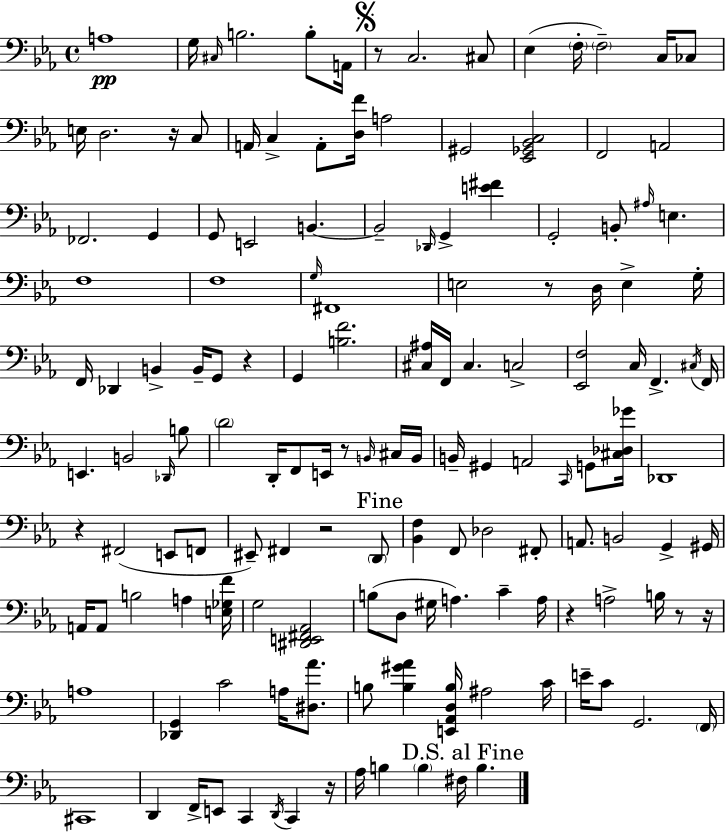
{
  \clef bass
  \time 4/4
  \defaultTimeSignature
  \key c \minor
  a1\pp | g16 \grace { cis16 } b2. b8-. a,16 | \mark \markup { \musicglyph "scripts.segno" } r8 c2. cis8 | ees4( \parenthesize f16-. \parenthesize f2--) c16 ces8 | \break e16 d2. r16 c8 | a,16 c4-> a,8-. <d f'>16 a2 | gis,2 <ees, ges, bes, c>2 | f,2 a,2 | \break fes,2. g,4 | g,8 e,2 b,4.~ | b,2-- \grace { des,16 } g,4-> <e' fis'>4 | g,2-. b,8-. \grace { ais16 } e4. | \break f1 | f1 | \grace { g16 } fis,1 | e2 r8 d16 e4-> g16-. | \break f,16 des,4 b,4-> b,16-- g,8 r4 | g,4 <b f'>2. | <cis ais>16 f,16 cis4. c2-> | <ees, f>2 c16 f,4.-> \acciaccatura { cis16 } f,16 | \break e,4. b,2 \grace { des,16 } b8 | \parenthesize d'2 d,16-. f,8 e,16 r8 \grace { b,16 } cis16 b,16 | b,16-- gis,4 a,2 \grace { c,16 } g,8 <cis des ges'>16 | des,1 | \break r4 fis,2( e,8 f,8 | eis,8--) fis,4 r2 \parenthesize d,8 | \once \override Score.RehearsalMark.break-visibility = #begin-of-line-invisible \once \override Score.RehearsalMark.self-alignment-X = #RIGHT \mark "Fine" <bes, f>4 f,8 des2 fis,8-. | a,8. b,2 g,4-> gis,16 | \break a,16 a,8 b2 a4 <e ges f'>16 | g2 <dis, e, fis, aes,>2 | b8( d8 gis16 a4.) c'4-- a16 | r4 a2-> b16 r8 r16 | \break a1 | <des, g,>4 c'2 a16 <dis aes'>8. | b8 <b gis' aes'>4 <e, aes, d b>16 ais2 c'16 | e'16-- c'8 g,2. \parenthesize f,16 | \break cis,1 | d,4 f,16-> e,8 c,4 \acciaccatura { d,16 } c,4 r16 | aes16 b4 \parenthesize b4 fis16 b4. | \once \override Score.RehearsalMark.break-visibility = #begin-of-line-invisible \once \override Score.RehearsalMark.self-alignment-X = #RIGHT \mark "D.S. al Fine" \bar "|."
}